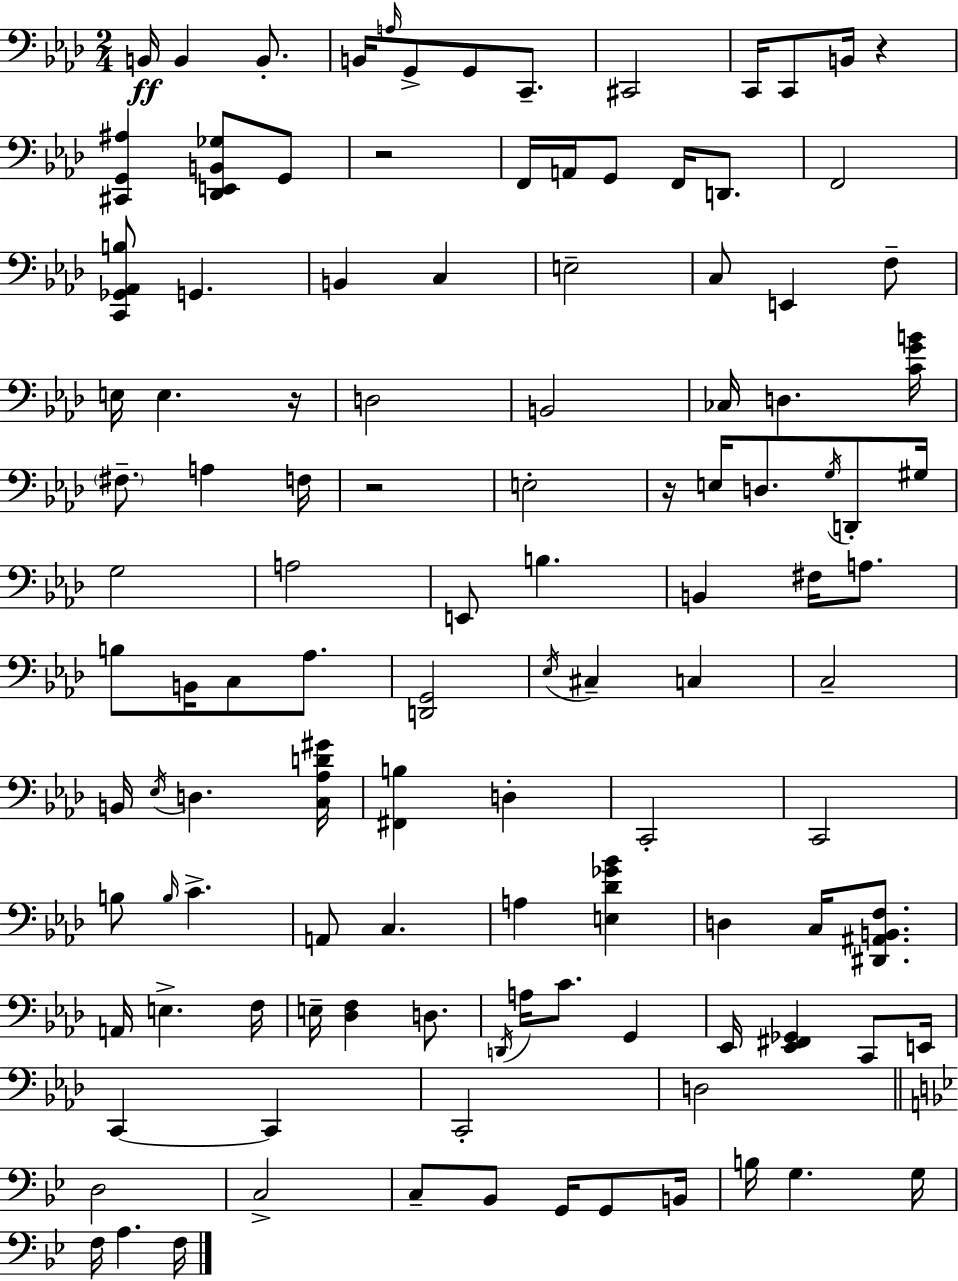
{
  \clef bass
  \numericTimeSignature
  \time 2/4
  \key f \minor
  b,16\ff b,4 b,8.-. | b,16 \grace { a16 } g,8-> g,8 c,8.-- | cis,2 | c,16 c,8 b,16 r4 | \break <cis, g, ais>4 <des, e, b, ges>8 g,8 | r2 | f,16 a,16 g,8 f,16 d,8. | f,2 | \break <c, ges, aes, b>8 g,4. | b,4 c4 | e2-- | c8 e,4 f8-- | \break e16 e4. r16 | d2 | b,2 | ces16 d4. <c' g' b'>16 | \break \parenthesize fis8.-- a4 f16 | r2 | e2-. | r16 e16 d8. \acciaccatura { g16 } d,8-. gis16 | \break g2 | a2 | e,8 b4. | b,4 fis16 a8. | \break b8 b,16 c8 aes8. | <d, g,>2 | \acciaccatura { ees16 } cis4-- c4 | c2-- | \break b,16 \acciaccatura { ees16 } d4. <c aes d' gis'>16 | <fis, b>4 d4-. | c,2-. | c,2 | \break b8 \grace { b16 } c'4.-> | a,8 c4. | a4 <e des' ges' bes'>4 | d4 c16 <dis, ais, b, f>8. | \break a,16 e4.-> f16 | e16-- <des f>4 d8. | \acciaccatura { d,16 } a16 c'8. g,4 | ees,16 <ees, fis, ges,>4 c,8 e,16 | \break c,4~ c,4 | c,2-. | d2 | \bar "||" \break \key bes \major d2 | c2-> | c8-- bes,8 g,16 g,8 b,16 | b16 g4. g16 | \break f16 a4. f16 | \bar "|."
}